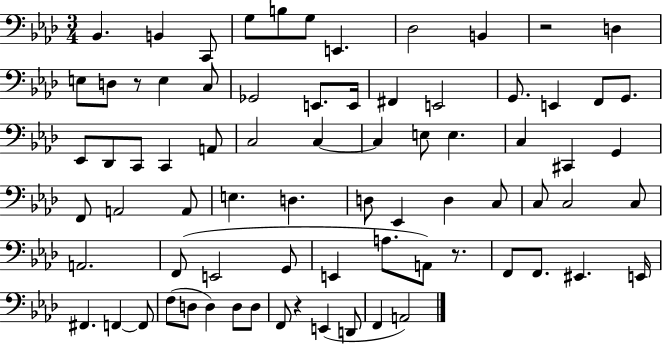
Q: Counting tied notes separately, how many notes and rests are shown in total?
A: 76